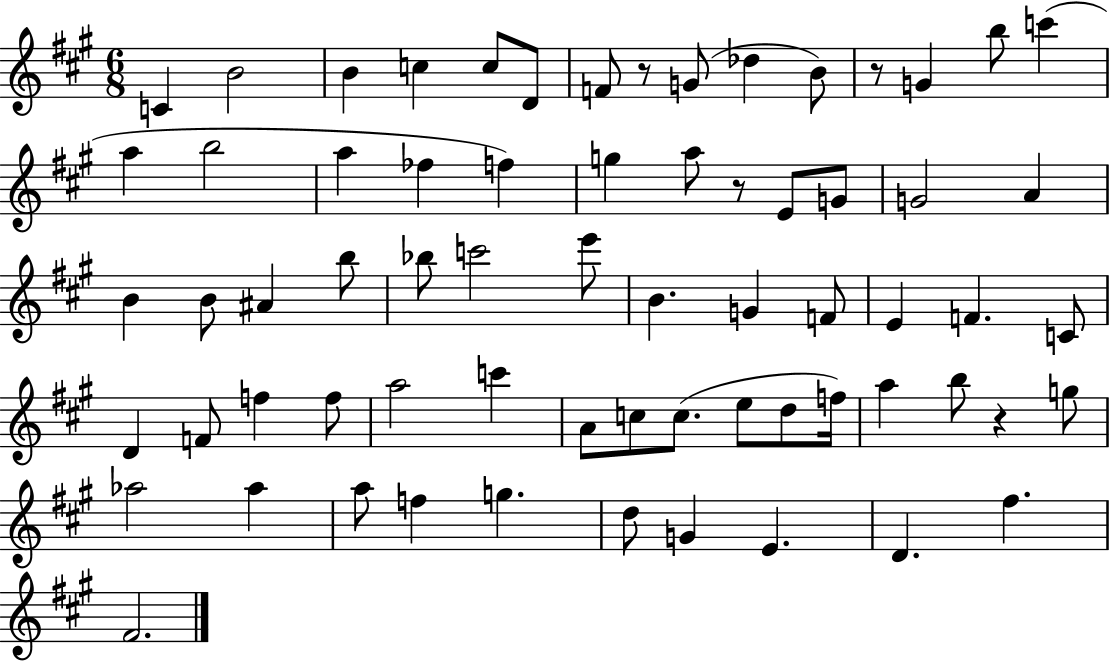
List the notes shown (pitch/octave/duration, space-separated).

C4/q B4/h B4/q C5/q C5/e D4/e F4/e R/e G4/e Db5/q B4/e R/e G4/q B5/e C6/q A5/q B5/h A5/q Fb5/q F5/q G5/q A5/e R/e E4/e G4/e G4/h A4/q B4/q B4/e A#4/q B5/e Bb5/e C6/h E6/e B4/q. G4/q F4/e E4/q F4/q. C4/e D4/q F4/e F5/q F5/e A5/h C6/q A4/e C5/e C5/e. E5/e D5/e F5/s A5/q B5/e R/q G5/e Ab5/h Ab5/q A5/e F5/q G5/q. D5/e G4/q E4/q. D4/q. F#5/q. F#4/h.